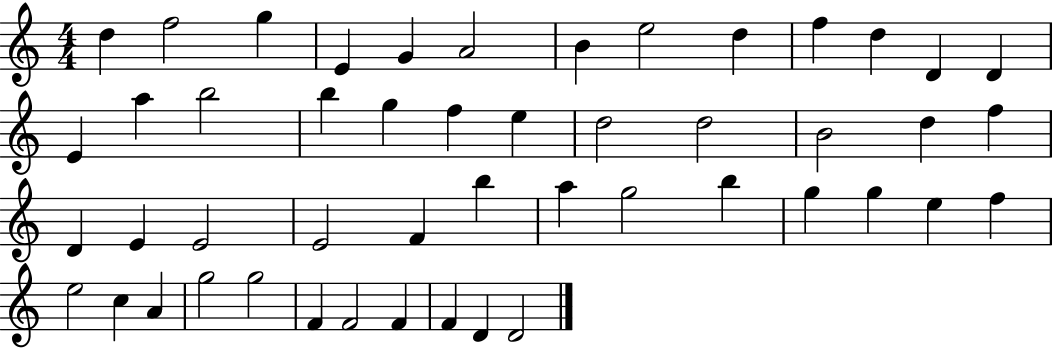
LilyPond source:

{
  \clef treble
  \numericTimeSignature
  \time 4/4
  \key c \major
  d''4 f''2 g''4 | e'4 g'4 a'2 | b'4 e''2 d''4 | f''4 d''4 d'4 d'4 | \break e'4 a''4 b''2 | b''4 g''4 f''4 e''4 | d''2 d''2 | b'2 d''4 f''4 | \break d'4 e'4 e'2 | e'2 f'4 b''4 | a''4 g''2 b''4 | g''4 g''4 e''4 f''4 | \break e''2 c''4 a'4 | g''2 g''2 | f'4 f'2 f'4 | f'4 d'4 d'2 | \break \bar "|."
}